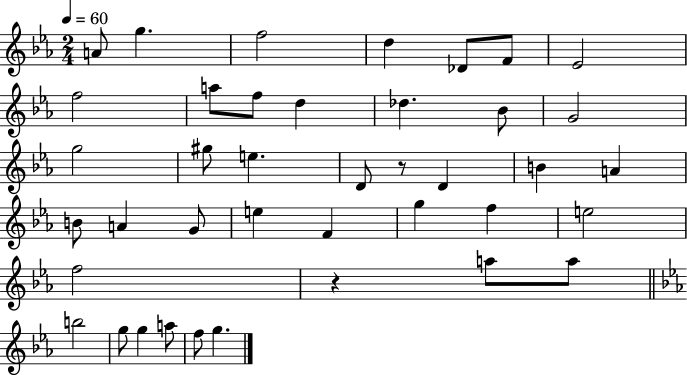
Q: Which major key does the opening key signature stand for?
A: Eb major